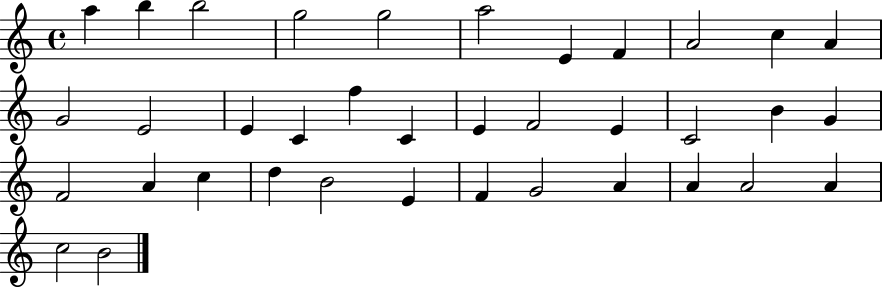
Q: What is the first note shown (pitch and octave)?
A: A5